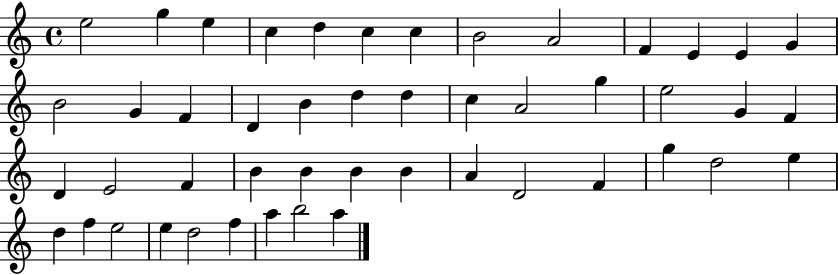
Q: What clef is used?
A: treble